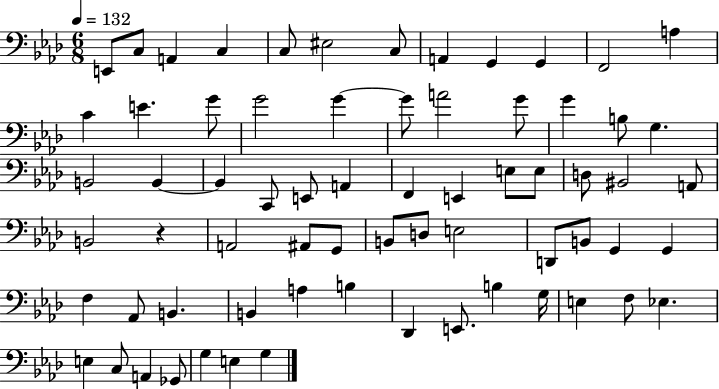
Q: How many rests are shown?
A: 1